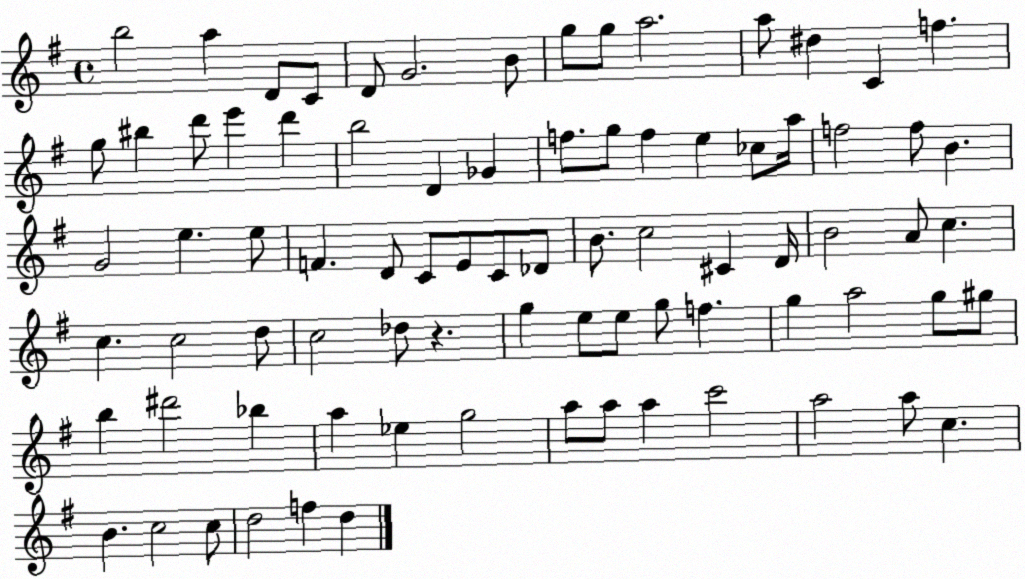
X:1
T:
M:C
L:1/8
K:G
b4 a2 D C | D G6 B | g g a6 | a ^d2 C2 =f3 |
g ^b2 d' e'2 d'2 | b4 D2 _G2 | =f3/2 g =f2 e2 _c a/2 | =f4 =f B3 |
G4 e3 e | =F3 D C E C _D | B3/2 c4 ^C2 D/2 | B4 A c3 |
c3 c4 d | c4 _d z3 | g2 e e g =f3 | g2 a4 g ^g |
b2 ^d'4 _b2 | a2 _e2 g4 | a a a2 c'4 | a4 a c3 |
B3 c4 c | d4 =f2 d2 |]